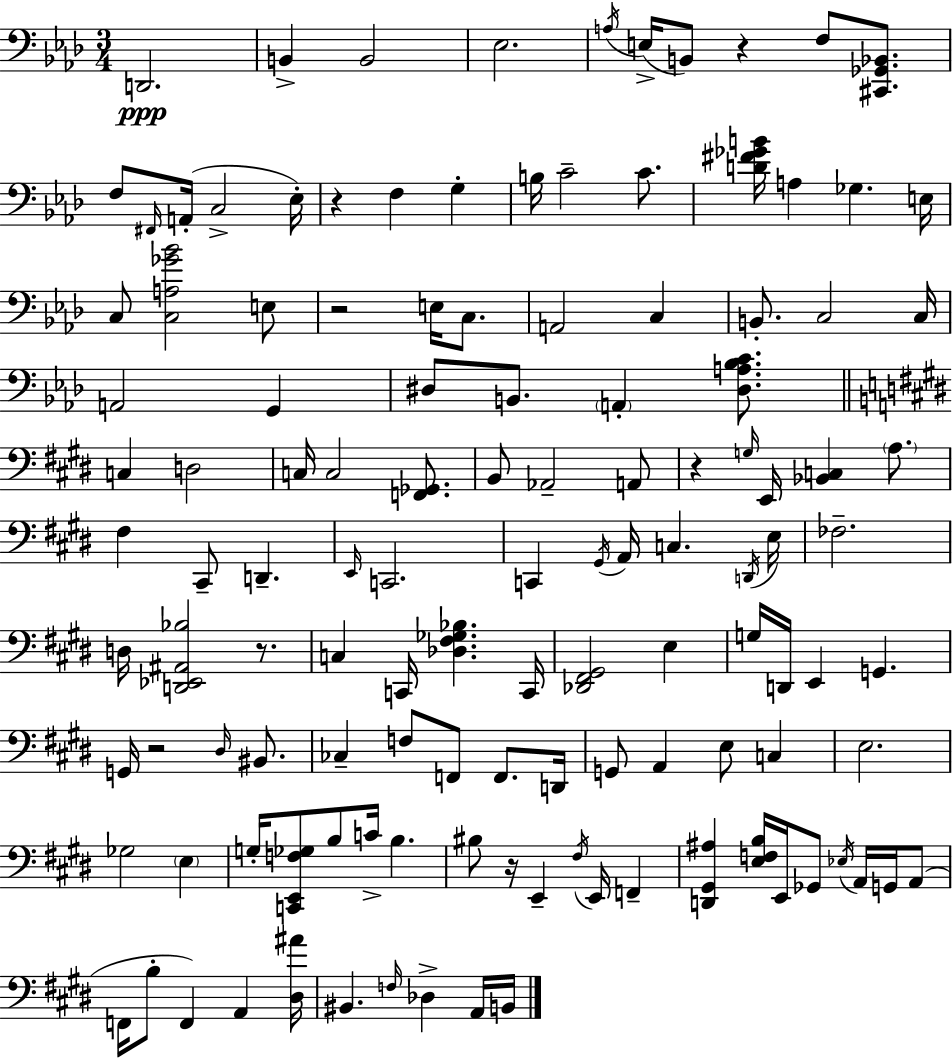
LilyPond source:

{
  \clef bass
  \numericTimeSignature
  \time 3/4
  \key aes \major
  d,2.\ppp | b,4-> b,2 | ees2. | \acciaccatura { a16 }( e16-> b,8) r4 f8 <cis, ges, bes,>8. | \break f8 \grace { fis,16 }( a,16-. c2-> ees16-.) | r4 f4 g4-. | b16 c'2-- c'8. | <d' fis' ges' b'>16 a4 ges4. e16 | \break c8 <c a ges' bes'>2 e8 | r2 e16 c8. | a,2 c4 | b,8.-. c2 c16 | \break a,2 g,4 | dis8 b,8. \parenthesize a,4-. <dis a bes c'>8. | \bar "||" \break \key e \major c4 d2 | c16 c2 <f, ges,>8. | b,8 aes,2-- a,8 | r4 \grace { g16 } e,16 <bes, c>4 \parenthesize a8. | \break fis4 cis,8-- d,4.-- | \grace { e,16 } c,2. | c,4 \acciaccatura { gis,16 } a,16 c4. \acciaccatura { d,16 } e16 | fes2.-- | \break d16 <d, ees, ais, bes>2 r8. | c4 c,16 <des fis ges bes>4. c,16 | <des, fis, gis,>2 e4 | g16 d,16 e,4 g,4. | \break g,16 r2 \grace { dis16 } bis,8. | ces4-- f8 f,8 f,8. d,16 | g,8 a,4 e8 c4 | e2. | \break ges2 \parenthesize e4 | g16-. <c, e, f ges>8 b8 c'16-> b4. | bis8 r16 e,4-- \acciaccatura { fis16 } e,16 f,4-- | <d, gis, ais>4 <e f b>16 e,16 ges,8 \acciaccatura { ees16 } a,16 g,16 a,8( | \break f,16 b8-. f,4) a,4 <dis ais'>16 | bis,4. \grace { f16 } des4-> a,16 b,16 | \bar "|."
}